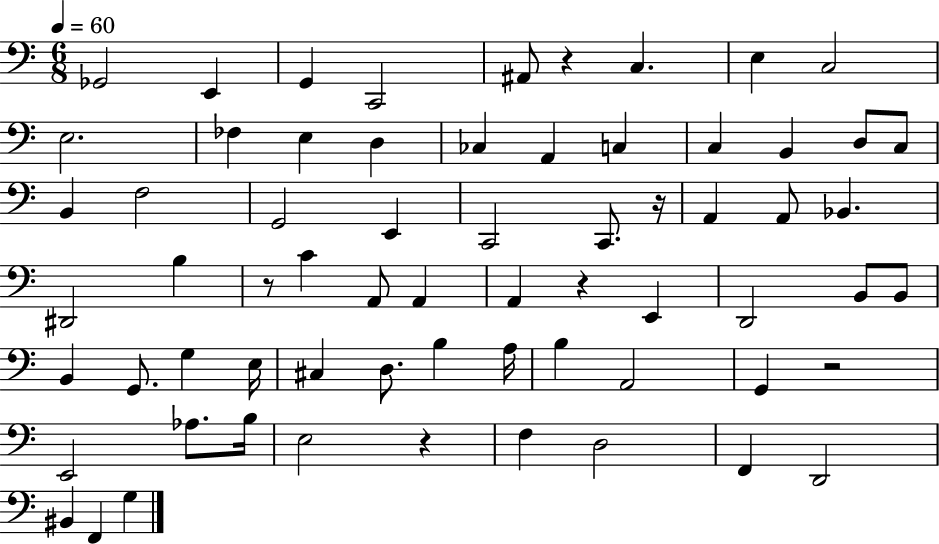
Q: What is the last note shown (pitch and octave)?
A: G3